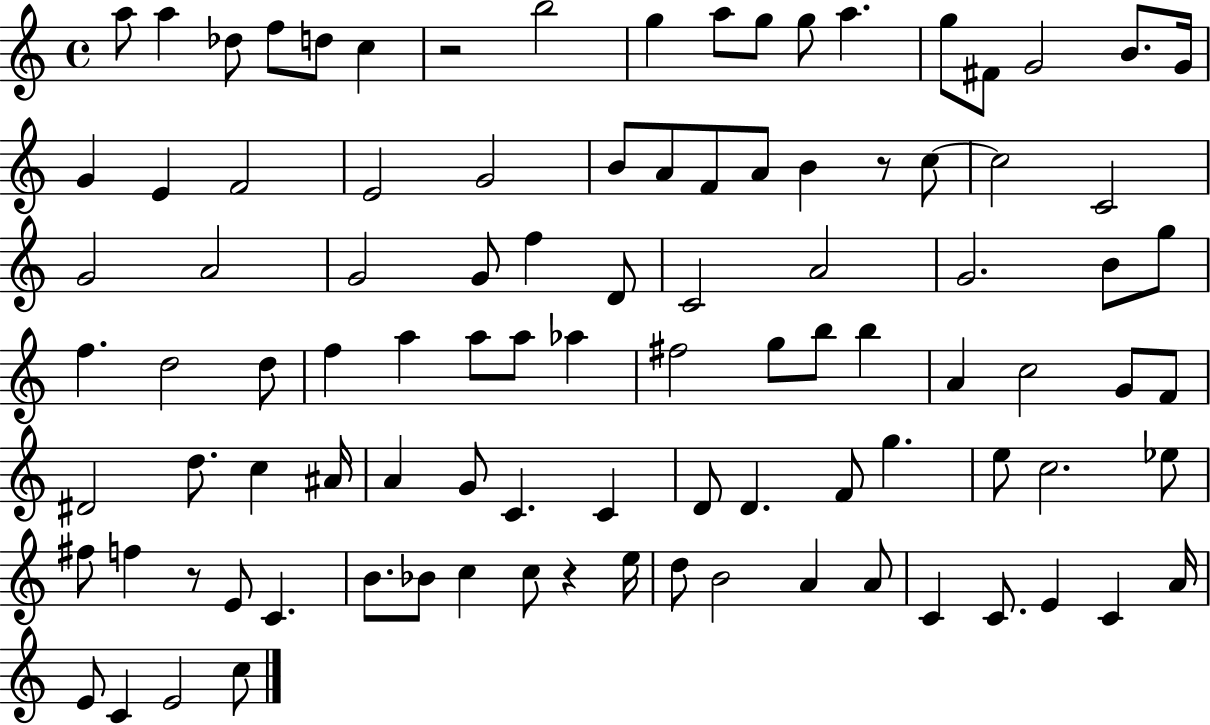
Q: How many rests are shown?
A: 4